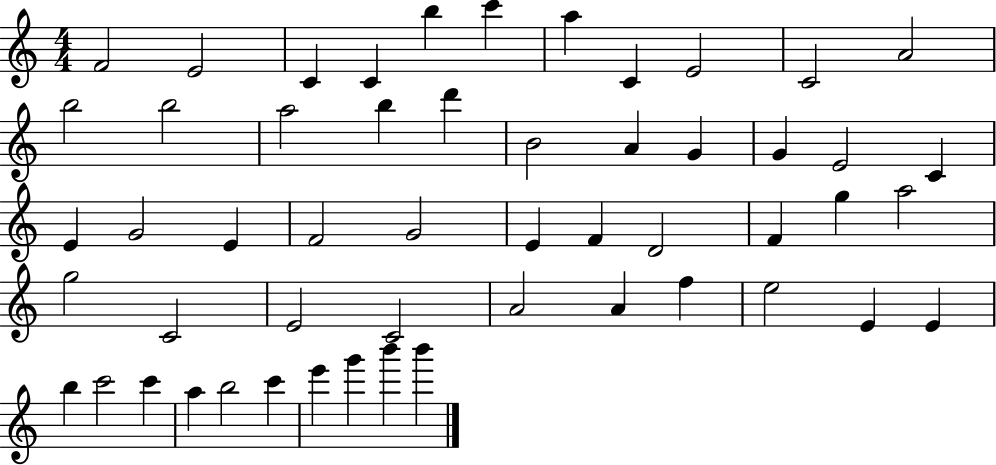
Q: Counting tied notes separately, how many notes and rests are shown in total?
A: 53